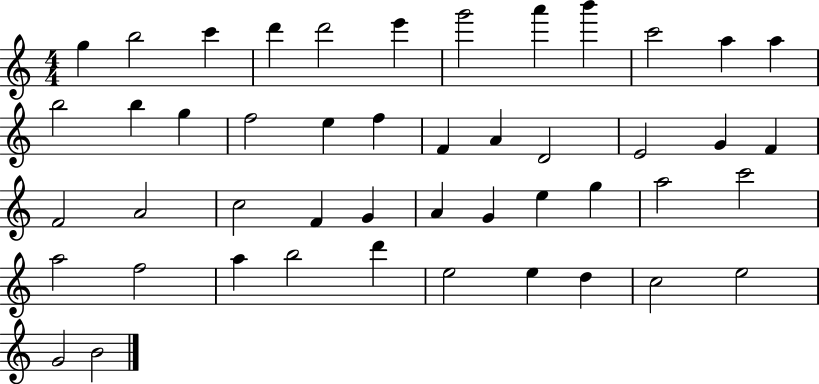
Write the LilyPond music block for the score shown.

{
  \clef treble
  \numericTimeSignature
  \time 4/4
  \key c \major
  g''4 b''2 c'''4 | d'''4 d'''2 e'''4 | g'''2 a'''4 b'''4 | c'''2 a''4 a''4 | \break b''2 b''4 g''4 | f''2 e''4 f''4 | f'4 a'4 d'2 | e'2 g'4 f'4 | \break f'2 a'2 | c''2 f'4 g'4 | a'4 g'4 e''4 g''4 | a''2 c'''2 | \break a''2 f''2 | a''4 b''2 d'''4 | e''2 e''4 d''4 | c''2 e''2 | \break g'2 b'2 | \bar "|."
}